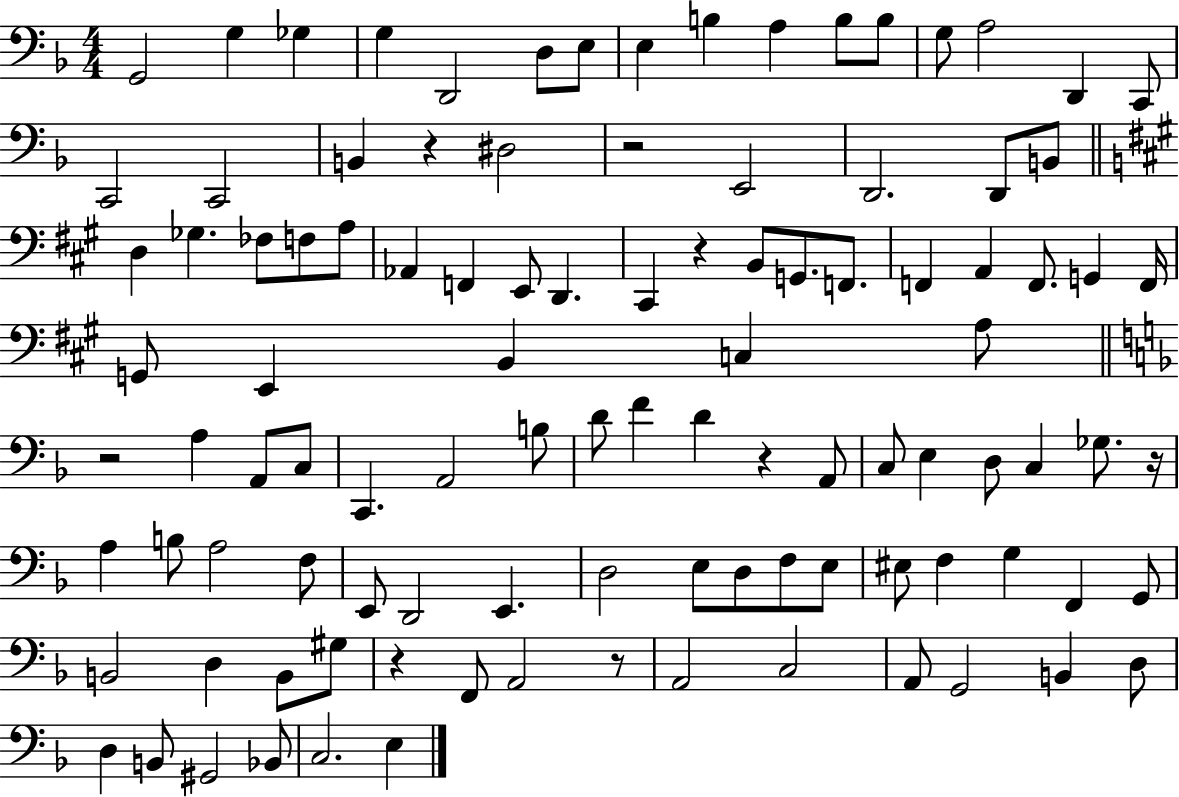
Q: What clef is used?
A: bass